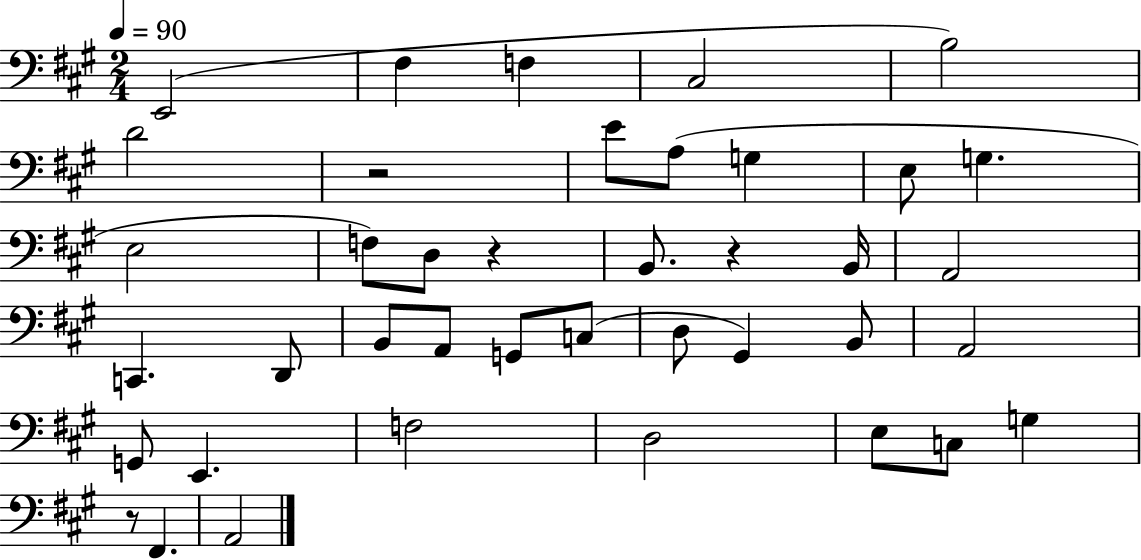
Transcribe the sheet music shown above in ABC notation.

X:1
T:
M:2/4
L:1/8
Q:1/4=90
K:A clef=bass
(E,,4 | F,2 =F,2 | C,4 | B,4) |
D4 | z4 | E (A, =G,2 | E, =G,3 |
E,4 | =F,) D, z2 | B,,3/2 z2 B,,/2 | A,,4 |
=C,,3 D,, | B,, A,, =G,, (=C, | D, G,,2) B,, | A,,4 |
=G,, E,,3 | =F,4 | D,4 | E, =C, =G,2 |
z F,,3 | A,,4 |]